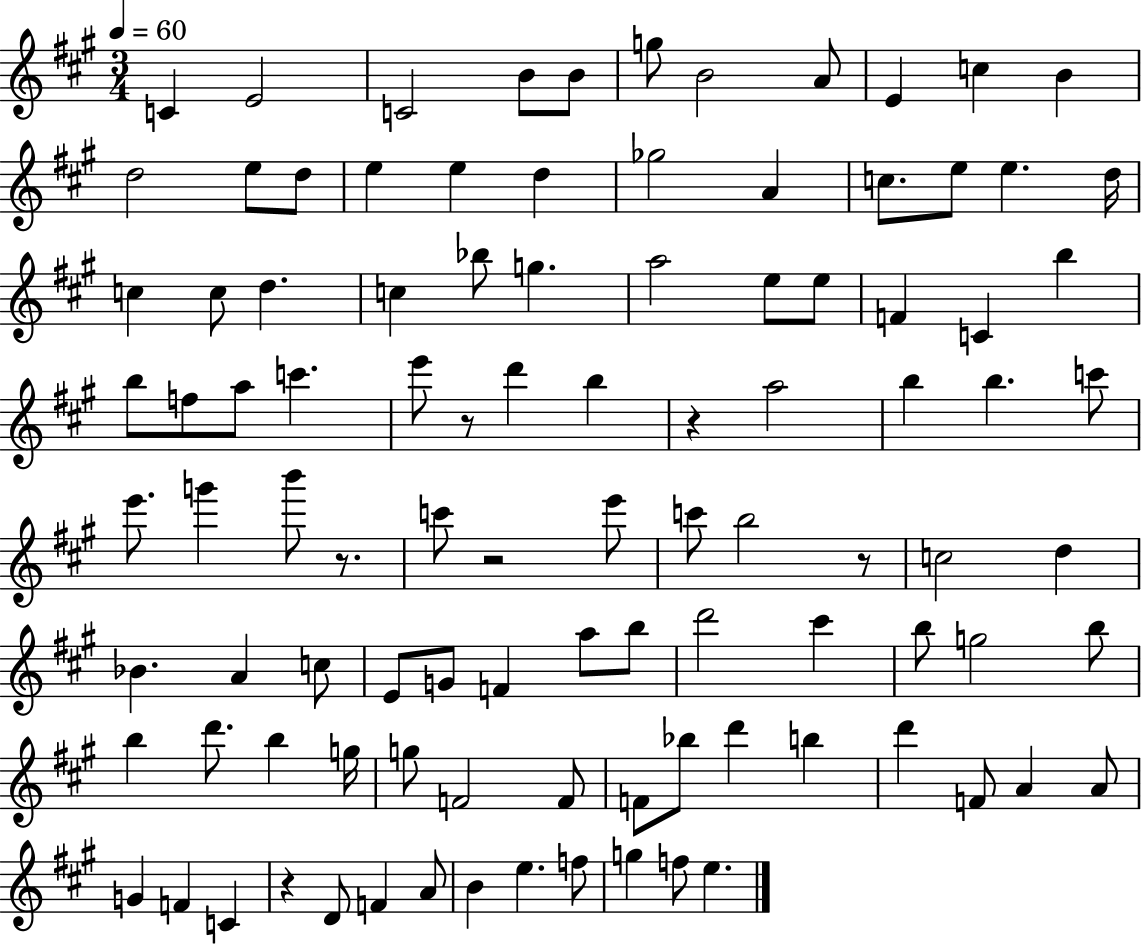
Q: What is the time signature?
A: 3/4